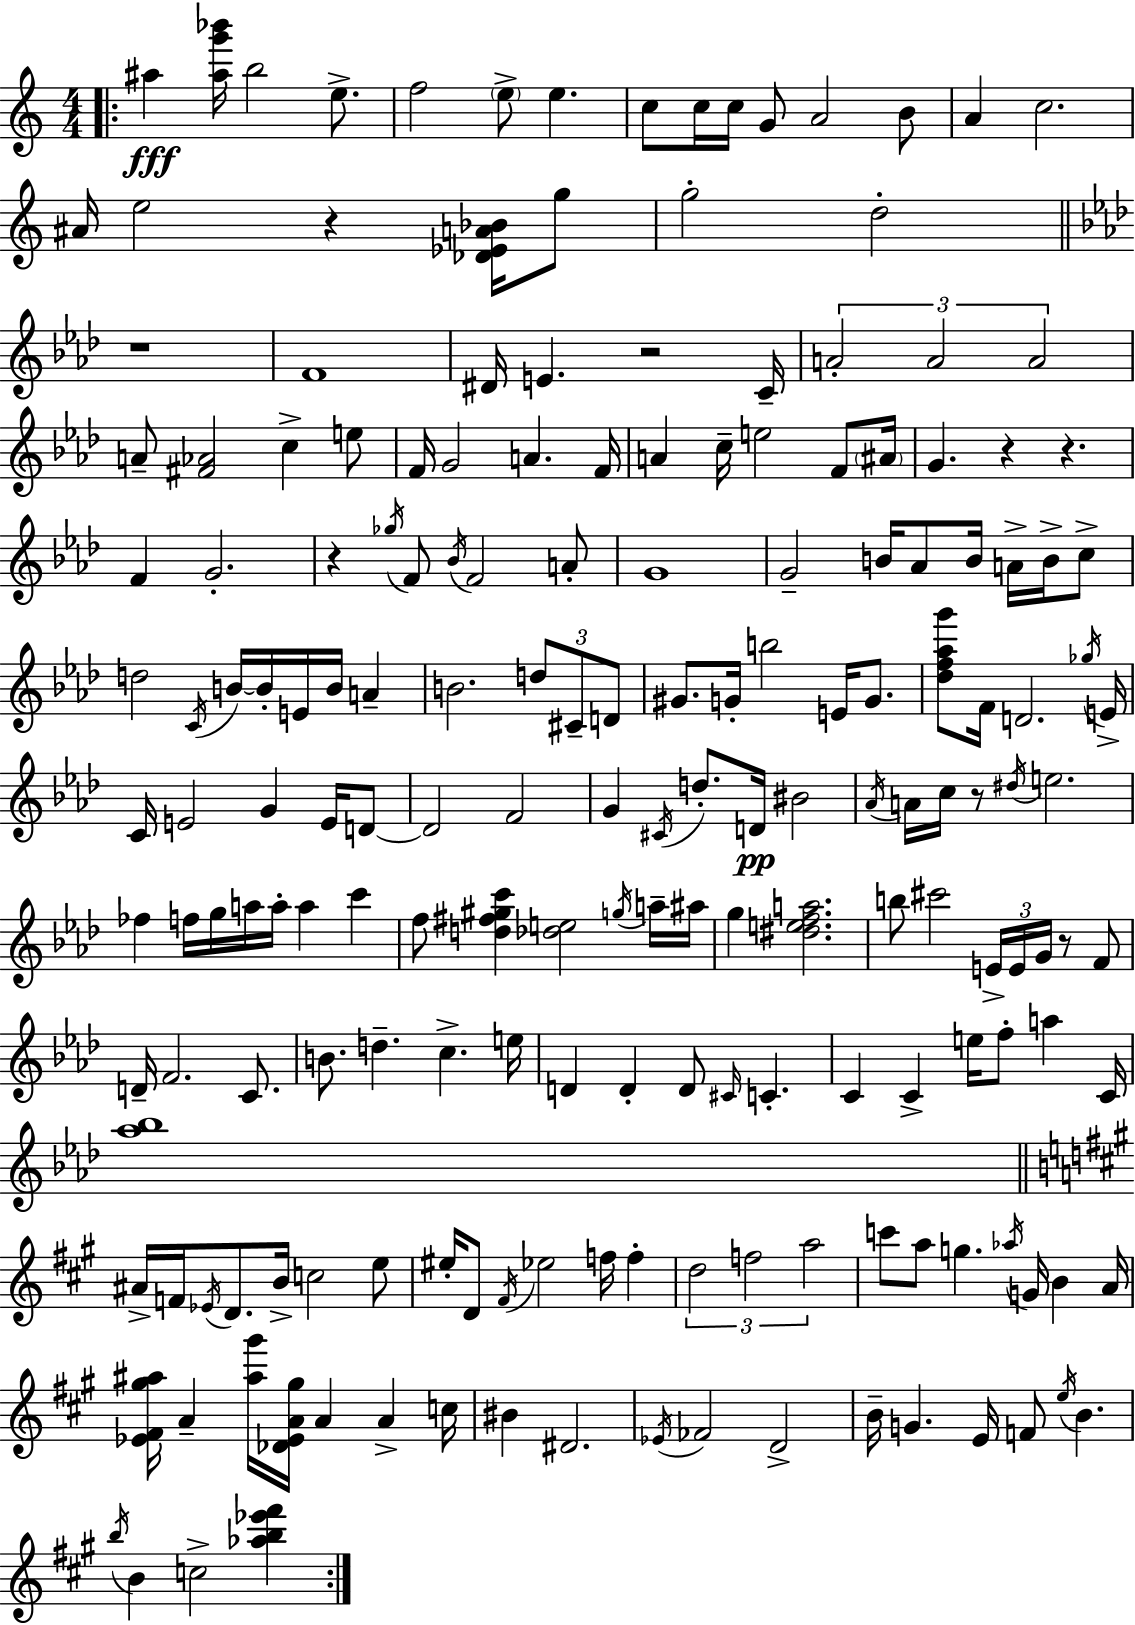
A#5/q [A#5,G6,Bb6]/s B5/h E5/e. F5/h E5/e E5/q. C5/e C5/s C5/s G4/e A4/h B4/e A4/q C5/h. A#4/s E5/h R/q [Db4,Eb4,A4,Bb4]/s G5/e G5/h D5/h R/w F4/w D#4/s E4/q. R/h C4/s 3(A4/h A4/h A4/h) A4/e [F#4,Ab4]/h C5/q E5/e F4/s G4/h A4/q. F4/s A4/q C5/s E5/h F4/e A#4/s G4/q. R/q R/q. F4/q G4/h. R/q {Gb5/s} F4/e {Bb4/s} F4/h A4/e G4/w G4/h B4/s Ab4/e B4/s A4/s B4/s C5/e D5/h {C4/s} B4/s B4/s E4/s B4/s A4/q B4/h. 3(D5/e C#4/e D4/e) G#4/e. G4/s B5/h E4/s G4/e. [Db5,F5,Ab5,G6]/e F4/s D4/h. {Gb5/s} E4/s C4/s E4/h G4/q E4/s D4/e D4/h F4/h G4/q {C#4/s} D5/e. D4/s B#4/h {Ab4/s} A4/s C5/s R/e {D#5/s} E5/h. Fb5/q F5/s G5/s A5/s A5/s A5/q C6/q F5/e [D5,F#5,G#5,C6]/q [Db5,E5]/h {G5/s} A5/s A#5/s G5/q [D#5,E5,F5,A5]/h. B5/e C#6/h 3(E4/s E4/s G4/s) R/e F4/e D4/s F4/h. C4/e. B4/e. D5/q. C5/q. E5/s D4/q D4/q D4/e {C#4/s} C4/q. C4/q C4/q E5/s F5/e A5/q C4/s [Ab5,Bb5]/w A#4/s F4/s {Eb4/s} D4/e. B4/s C5/h E5/e E#5/s D4/e {F#4/s} Eb5/h F5/s F5/q 3(D5/h F5/h A5/h) C6/e A5/e G5/q. {Ab5/s} G4/s B4/q A4/s [Eb4,F#4,G#5,A#5]/s A4/q [A#5,G#6]/s [Db4,Eb4,A4,G#5]/s A4/q A4/q C5/s B#4/q D#4/h. {Eb4/s} Fb4/h D4/h B4/s G4/q. E4/s F4/e {E5/s} B4/q. {B5/s} B4/q C5/h [Ab5,B5,Eb6,F#6]/q